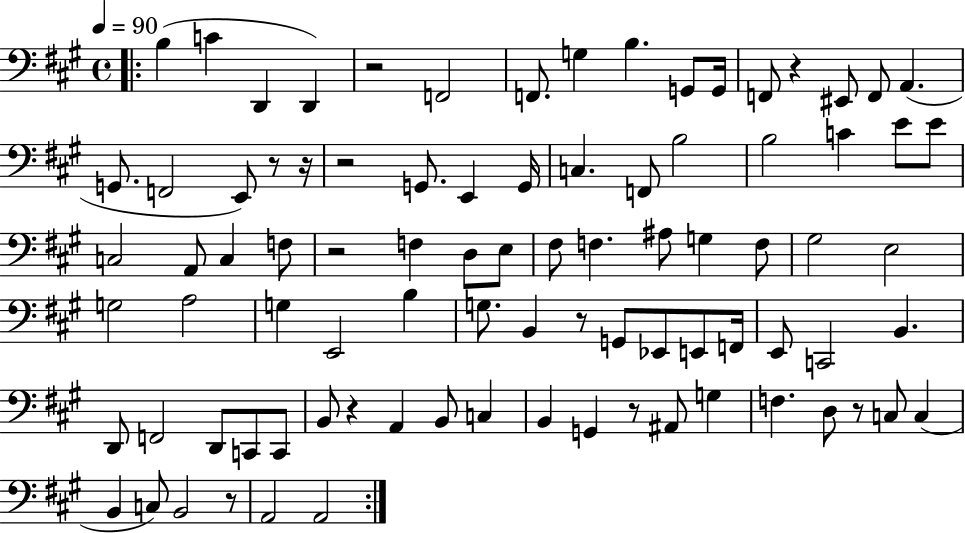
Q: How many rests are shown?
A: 11